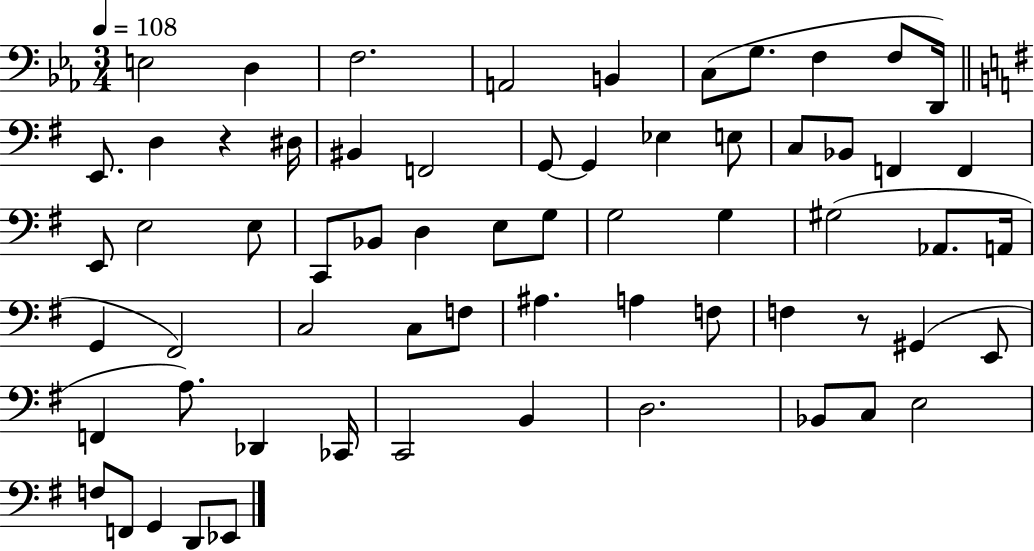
{
  \clef bass
  \numericTimeSignature
  \time 3/4
  \key ees \major
  \tempo 4 = 108
  e2 d4 | f2. | a,2 b,4 | c8( g8. f4 f8 d,16) | \break \bar "||" \break \key g \major e,8. d4 r4 dis16 | bis,4 f,2 | g,8~ g,4 ees4 e8 | c8 bes,8 f,4 f,4 | \break e,8 e2 e8 | c,8 bes,8 d4 e8 g8 | g2 g4 | gis2( aes,8. a,16 | \break g,4 fis,2) | c2 c8 f8 | ais4. a4 f8 | f4 r8 gis,4( e,8 | \break f,4 a8.) des,4 ces,16 | c,2 b,4 | d2. | bes,8 c8 e2 | \break f8 f,8 g,4 d,8 ees,8 | \bar "|."
}